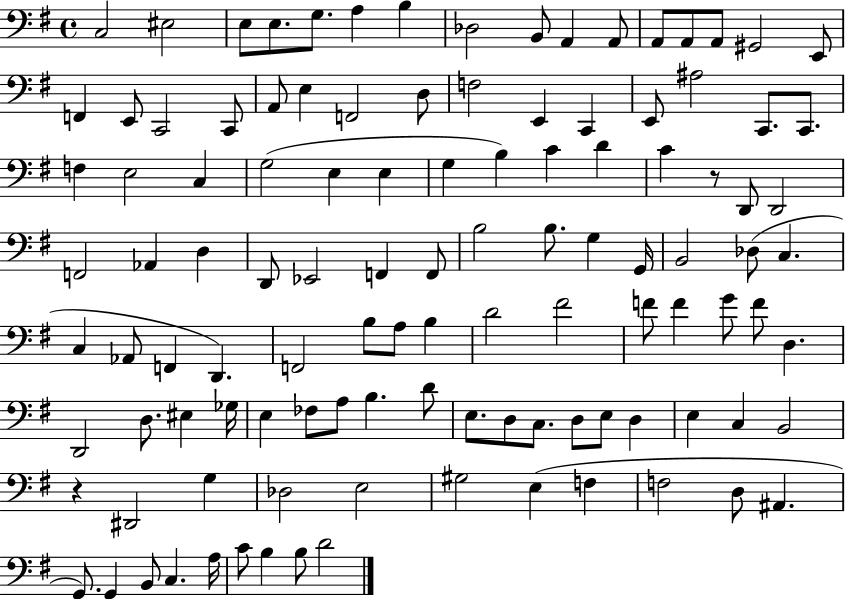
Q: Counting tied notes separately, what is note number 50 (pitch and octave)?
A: F2